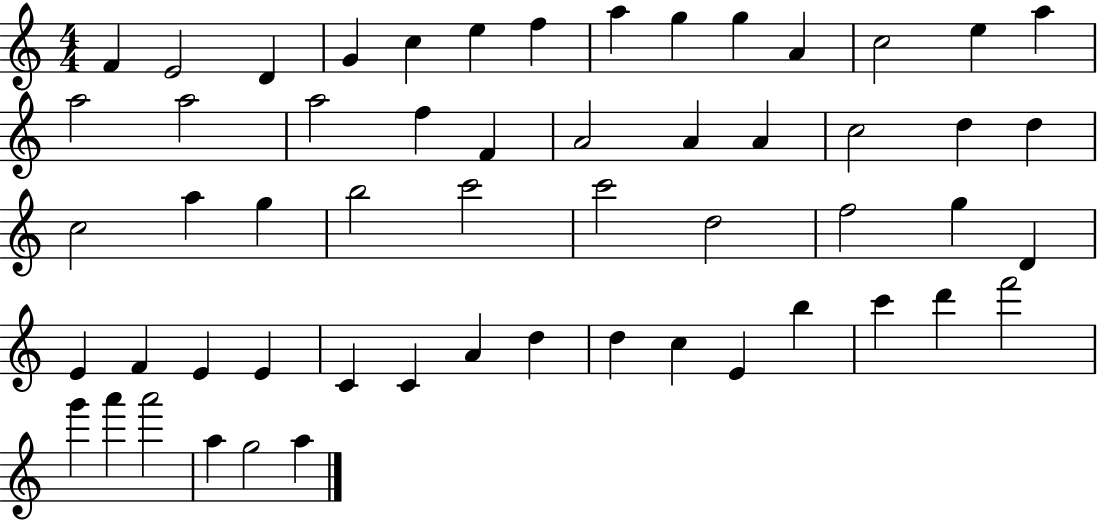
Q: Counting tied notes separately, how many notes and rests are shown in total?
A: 56